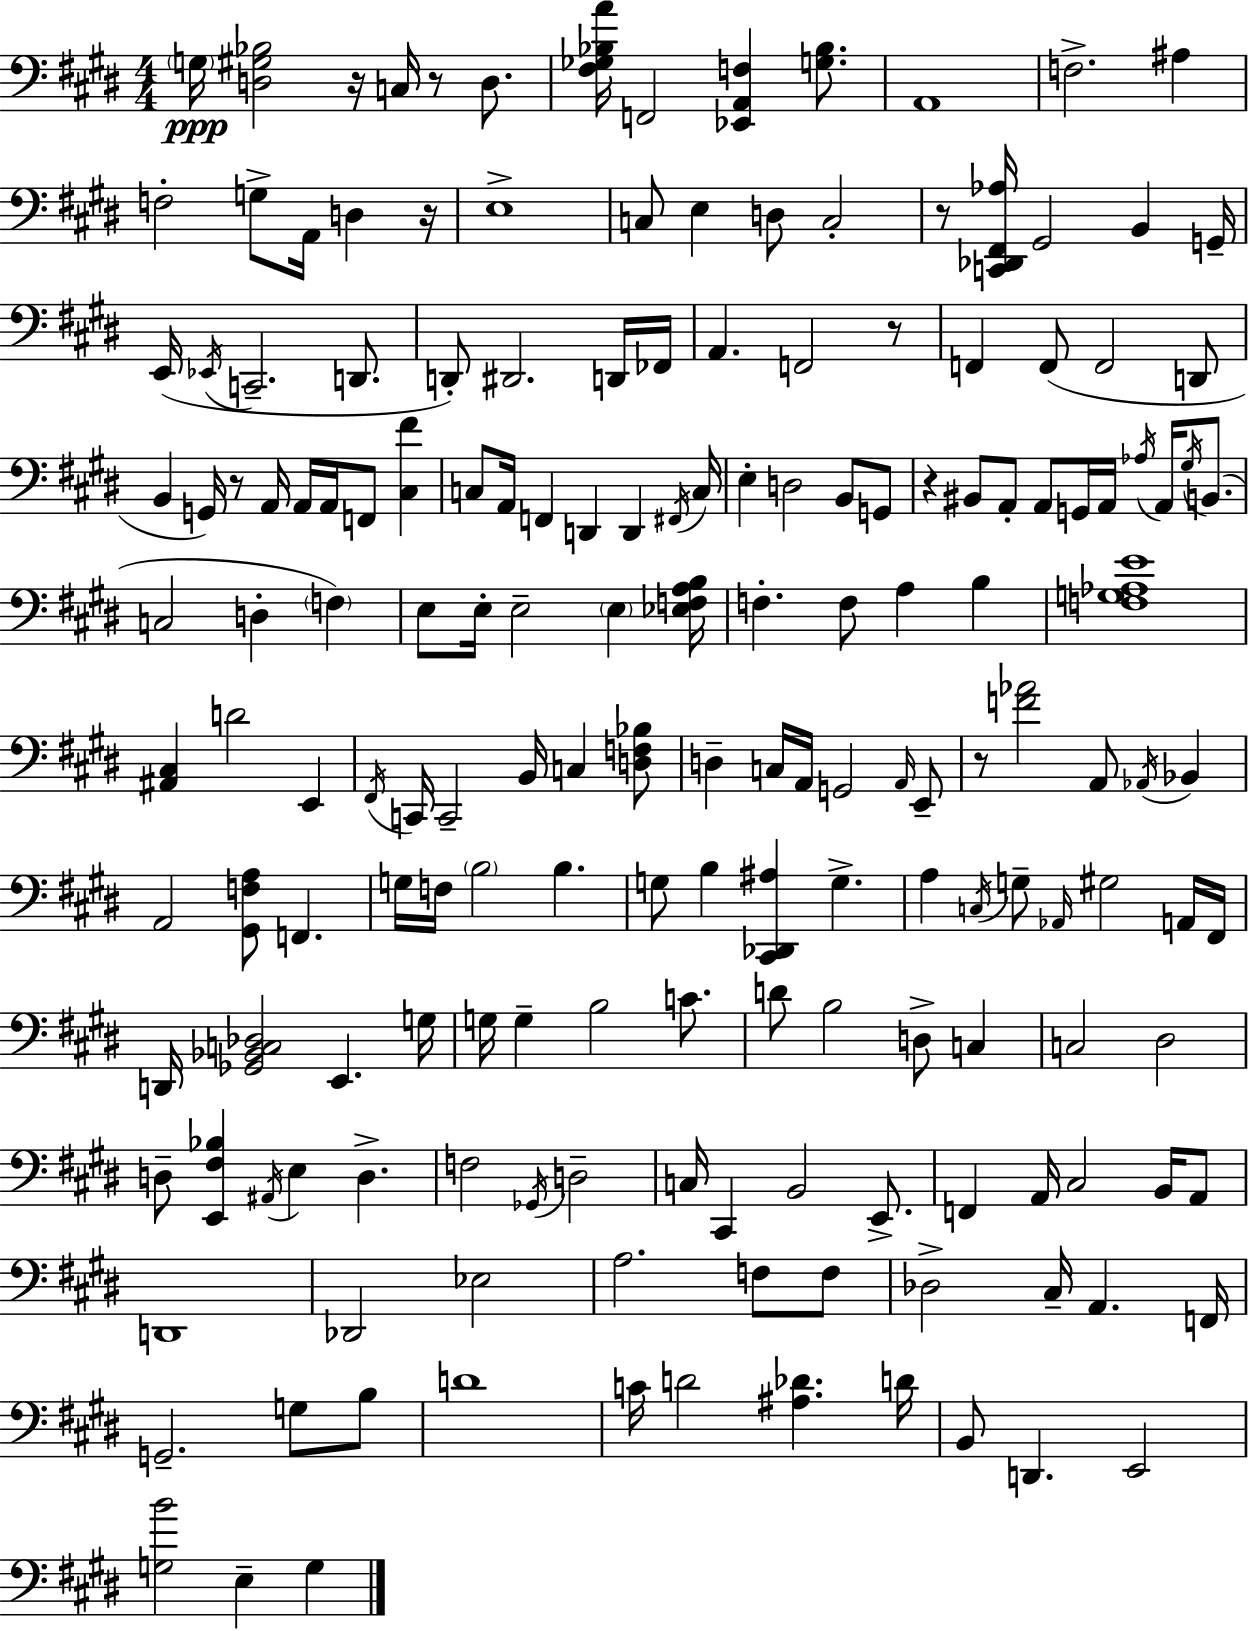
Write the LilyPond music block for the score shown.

{
  \clef bass
  \numericTimeSignature
  \time 4/4
  \key e \major
  \parenthesize g16\ppp <d gis bes>2 r16 c16 r8 d8. | <fis ges bes a'>16 f,2 <ees, a, f>4 <g bes>8. | a,1 | f2.-> ais4 | \break f2-. g8-> a,16 d4 r16 | e1-> | c8 e4 d8 c2-. | r8 <c, des, fis, aes>16 gis,2 b,4 g,16-- | \break e,16( \acciaccatura { ees,16 } c,2.-- d,8. | d,8-.) dis,2. d,16 fes,16 | a,4. f,2 r8 | f,4 f,8( f,2 d,8 | \break b,4 g,16) r8 a,16 a,16 a,16 f,8 <cis fis'>4 | c8 a,16 f,4 d,4 d,4 \acciaccatura { fis,16 } c16 | e4-. d2 b,8 g,8 | r4 bis,8 a,8-. a,8 g,16 a,16 \acciaccatura { aes16 } a,16 \acciaccatura { gis16 }( b,8. | \break c2 d4-. \parenthesize f4) | e8 e16-. e2-- \parenthesize e4 <ees f a b>16 | f4.-. f8 a4 b4 | <f g aes e'>1 | \break <ais, cis>4 d'2 e,4 | \acciaccatura { fis,16 } c,16 c,2-- b,16 c4 <d f bes>8 | d4-- c16 a,16 g,2 \grace { a,16 } e,8-- | r8 <f' aes'>2 a,8 \acciaccatura { aes,16 } bes,4 | \break a,2 <gis, f a>8 f,4. | g16 f16 \parenthesize b2 b4. | g8 b4 <cis, des, ais>4 g4.-> | a4 \acciaccatura { c16 } g8-- \grace { aes,16 } gis2 a,16 fis,16 | \break d,16 <ges, bes, c des>2 e,4. g16 | g16 g4-- b2 c'8. | d'8 b2 d8-> c4 | c2 dis2 | \break d8-- <e, fis bes>4 \acciaccatura { ais,16 } e4 d4.-> | f2 \acciaccatura { ges,16 } d2-- | c16 cis,4 b,2 e,8.-> | f,4 a,16 cis2 b,16 a,8 | \break d,1 | des,2 ees2 | a2. f8 f8 | des2-> cis16-- a,4. f,16 | \break g,2.-- g8 b8 | d'1 | c'16 d'2 <ais des'>4. d'16 | b,8 d,4. e,2 | \break <g b'>2 e4-- g4 | \bar "|."
}